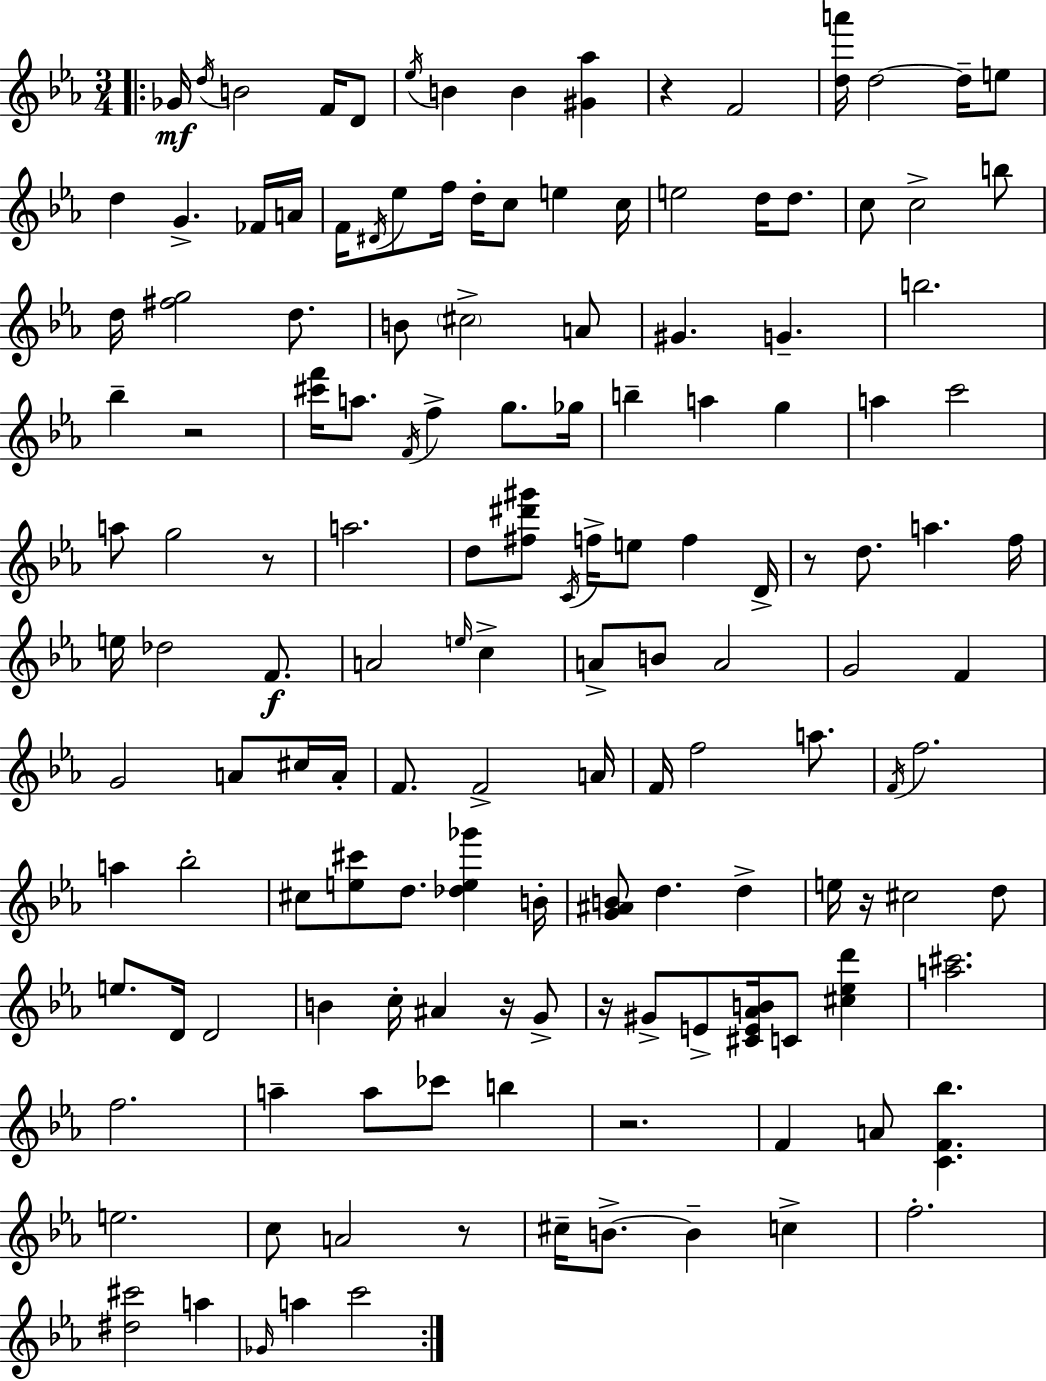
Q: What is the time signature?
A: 3/4